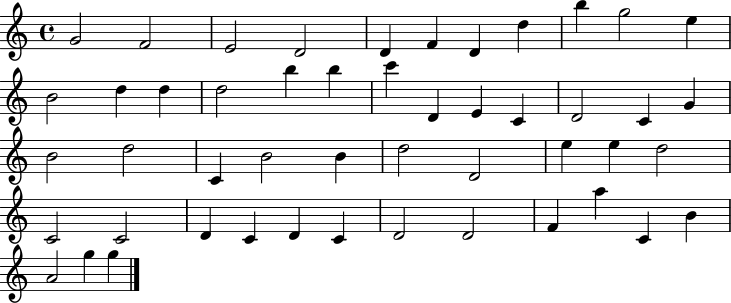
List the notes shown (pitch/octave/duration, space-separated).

G4/h F4/h E4/h D4/h D4/q F4/q D4/q D5/q B5/q G5/h E5/q B4/h D5/q D5/q D5/h B5/q B5/q C6/q D4/q E4/q C4/q D4/h C4/q G4/q B4/h D5/h C4/q B4/h B4/q D5/h D4/h E5/q E5/q D5/h C4/h C4/h D4/q C4/q D4/q C4/q D4/h D4/h F4/q A5/q C4/q B4/q A4/h G5/q G5/q